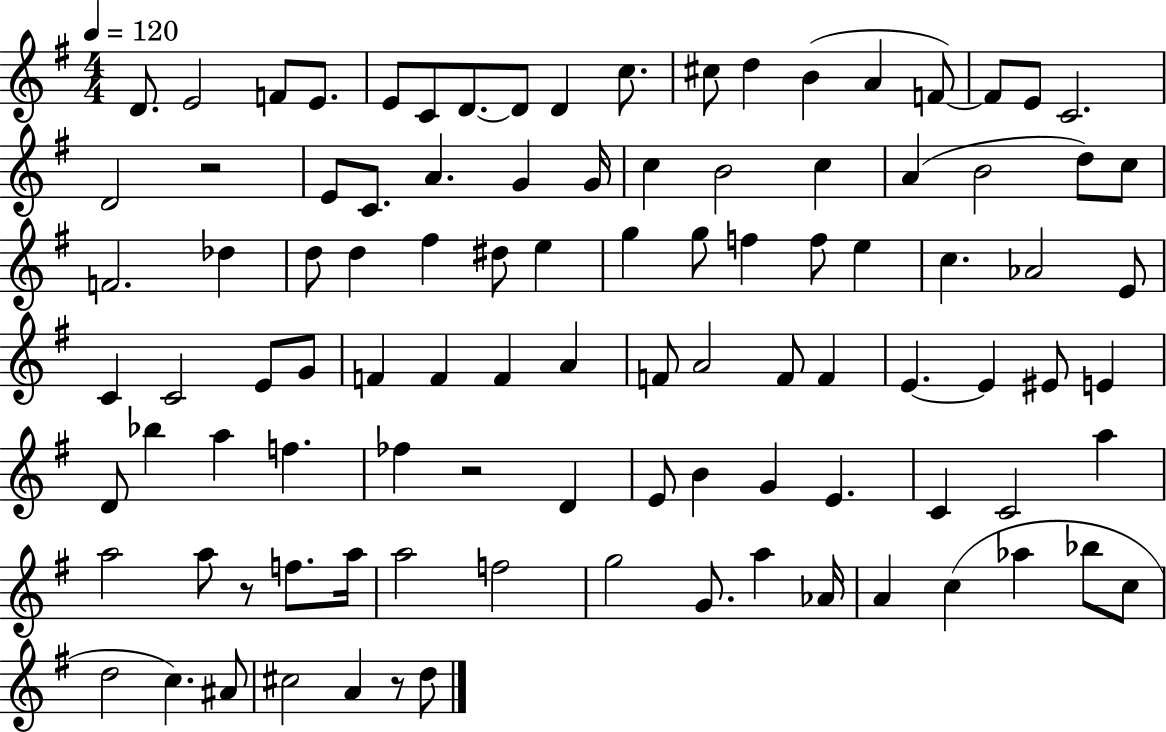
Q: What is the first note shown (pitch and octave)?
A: D4